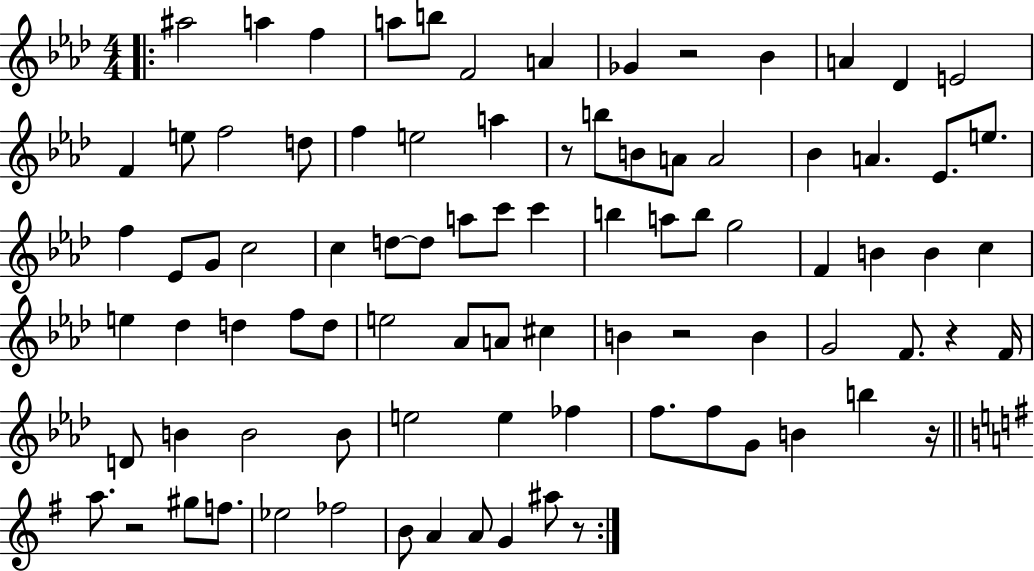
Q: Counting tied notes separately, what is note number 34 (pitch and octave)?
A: D5